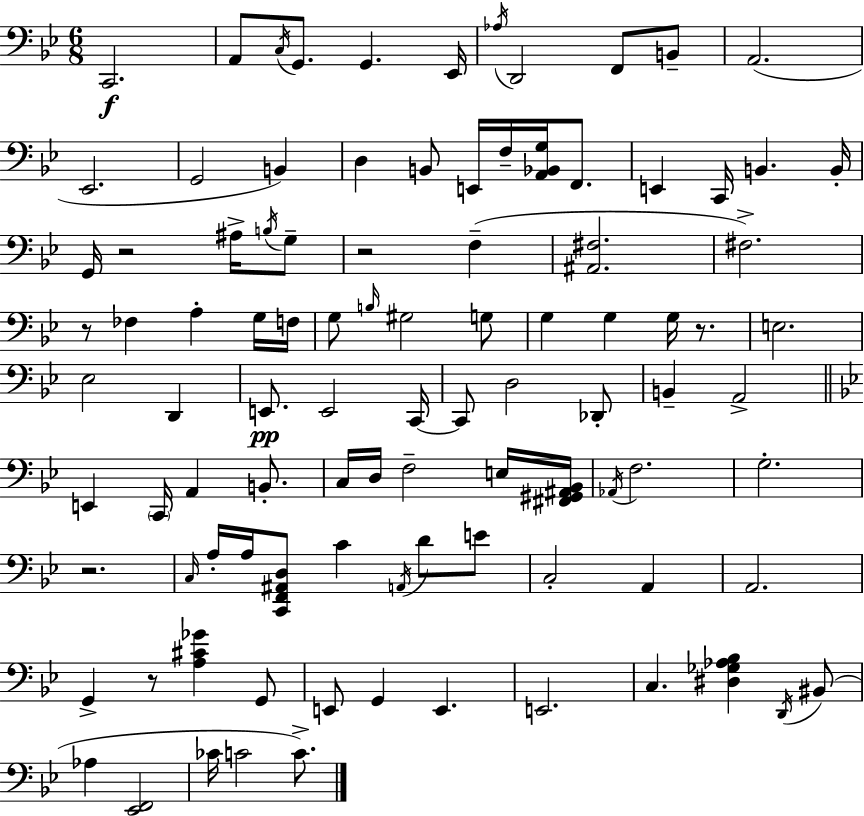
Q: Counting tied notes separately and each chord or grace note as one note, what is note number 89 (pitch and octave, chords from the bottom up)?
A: [Eb2,F2]